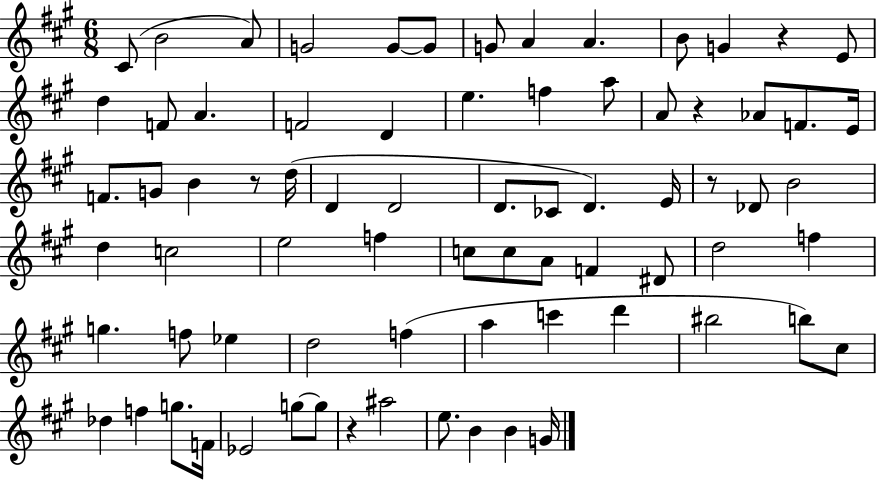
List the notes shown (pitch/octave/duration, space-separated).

C#4/e B4/h A4/e G4/h G4/e G4/e G4/e A4/q A4/q. B4/e G4/q R/q E4/e D5/q F4/e A4/q. F4/h D4/q E5/q. F5/q A5/e A4/e R/q Ab4/e F4/e. E4/s F4/e. G4/e B4/q R/e D5/s D4/q D4/h D4/e. Cb4/e D4/q. E4/s R/e Db4/e B4/h D5/q C5/h E5/h F5/q C5/e C5/e A4/e F4/q D#4/e D5/h F5/q G5/q. F5/e Eb5/q D5/h F5/q A5/q C6/q D6/q B#5/h B5/e C#5/e Db5/q F5/q G5/e. F4/s Eb4/h G5/e G5/e R/q A#5/h E5/e. B4/q B4/q G4/s